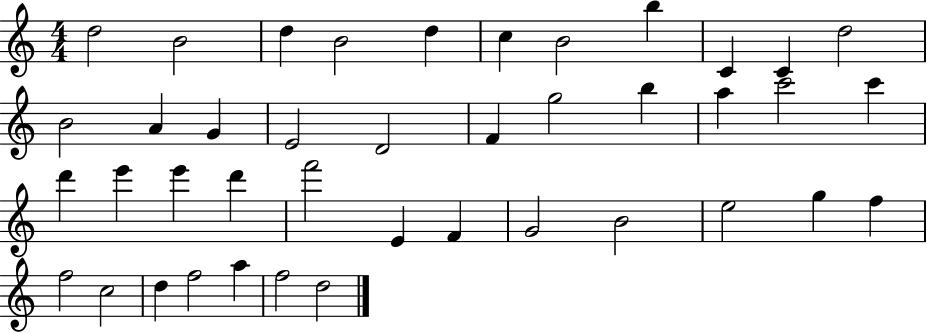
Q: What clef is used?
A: treble